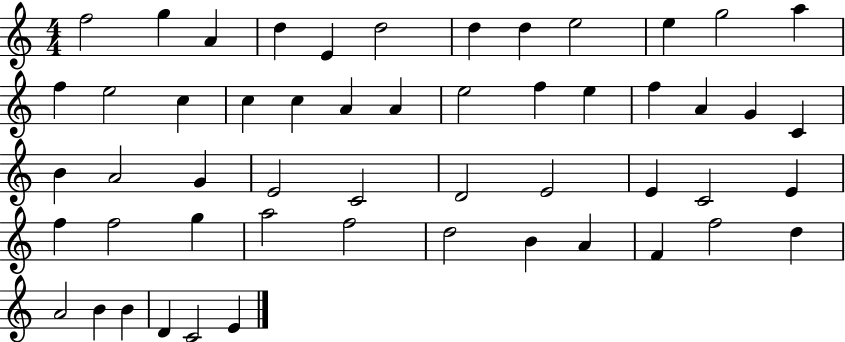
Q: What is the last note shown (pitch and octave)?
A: E4